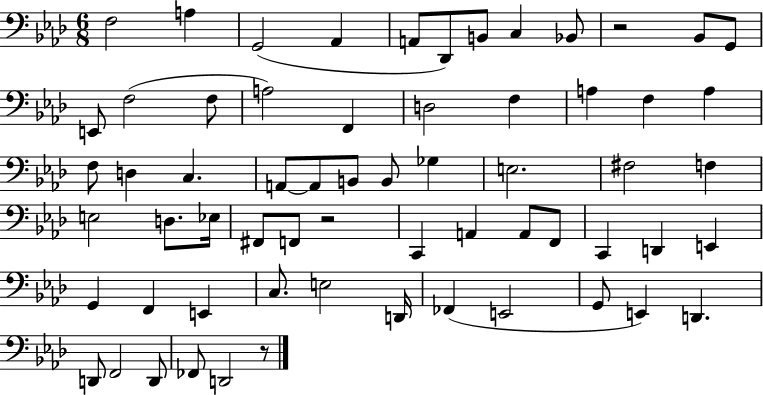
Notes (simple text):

F3/h A3/q G2/h Ab2/q A2/e Db2/e B2/e C3/q Bb2/e R/h Bb2/e G2/e E2/e F3/h F3/e A3/h F2/q D3/h F3/q A3/q F3/q A3/q F3/e D3/q C3/q. A2/e A2/e B2/e B2/e Gb3/q E3/h. F#3/h F3/q E3/h D3/e. Eb3/s F#2/e F2/e R/h C2/q A2/q A2/e F2/e C2/q D2/q E2/q G2/q F2/q E2/q C3/e. E3/h D2/s Fb2/q E2/h G2/e E2/q D2/q. D2/e F2/h D2/e Fb2/e D2/h R/e